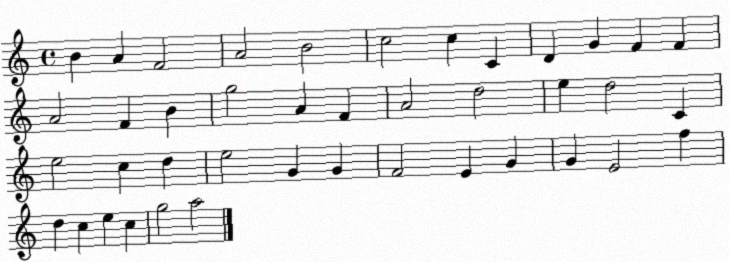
X:1
T:
M:C
L:1/8
K:C
B2 A2 F4 | A4 B4 | c4 c2 C2 | D2 G2 F2 F2 |
A4 F2 B2 | g4 A2 F2 | A4 d4 | e2 d4 C2 |
e4 c2 d2 | e4 G2 G2 | F4 E2 G2 | G2 E4 f2 |
d2 c2 e2 c2 | g4 a4 |]